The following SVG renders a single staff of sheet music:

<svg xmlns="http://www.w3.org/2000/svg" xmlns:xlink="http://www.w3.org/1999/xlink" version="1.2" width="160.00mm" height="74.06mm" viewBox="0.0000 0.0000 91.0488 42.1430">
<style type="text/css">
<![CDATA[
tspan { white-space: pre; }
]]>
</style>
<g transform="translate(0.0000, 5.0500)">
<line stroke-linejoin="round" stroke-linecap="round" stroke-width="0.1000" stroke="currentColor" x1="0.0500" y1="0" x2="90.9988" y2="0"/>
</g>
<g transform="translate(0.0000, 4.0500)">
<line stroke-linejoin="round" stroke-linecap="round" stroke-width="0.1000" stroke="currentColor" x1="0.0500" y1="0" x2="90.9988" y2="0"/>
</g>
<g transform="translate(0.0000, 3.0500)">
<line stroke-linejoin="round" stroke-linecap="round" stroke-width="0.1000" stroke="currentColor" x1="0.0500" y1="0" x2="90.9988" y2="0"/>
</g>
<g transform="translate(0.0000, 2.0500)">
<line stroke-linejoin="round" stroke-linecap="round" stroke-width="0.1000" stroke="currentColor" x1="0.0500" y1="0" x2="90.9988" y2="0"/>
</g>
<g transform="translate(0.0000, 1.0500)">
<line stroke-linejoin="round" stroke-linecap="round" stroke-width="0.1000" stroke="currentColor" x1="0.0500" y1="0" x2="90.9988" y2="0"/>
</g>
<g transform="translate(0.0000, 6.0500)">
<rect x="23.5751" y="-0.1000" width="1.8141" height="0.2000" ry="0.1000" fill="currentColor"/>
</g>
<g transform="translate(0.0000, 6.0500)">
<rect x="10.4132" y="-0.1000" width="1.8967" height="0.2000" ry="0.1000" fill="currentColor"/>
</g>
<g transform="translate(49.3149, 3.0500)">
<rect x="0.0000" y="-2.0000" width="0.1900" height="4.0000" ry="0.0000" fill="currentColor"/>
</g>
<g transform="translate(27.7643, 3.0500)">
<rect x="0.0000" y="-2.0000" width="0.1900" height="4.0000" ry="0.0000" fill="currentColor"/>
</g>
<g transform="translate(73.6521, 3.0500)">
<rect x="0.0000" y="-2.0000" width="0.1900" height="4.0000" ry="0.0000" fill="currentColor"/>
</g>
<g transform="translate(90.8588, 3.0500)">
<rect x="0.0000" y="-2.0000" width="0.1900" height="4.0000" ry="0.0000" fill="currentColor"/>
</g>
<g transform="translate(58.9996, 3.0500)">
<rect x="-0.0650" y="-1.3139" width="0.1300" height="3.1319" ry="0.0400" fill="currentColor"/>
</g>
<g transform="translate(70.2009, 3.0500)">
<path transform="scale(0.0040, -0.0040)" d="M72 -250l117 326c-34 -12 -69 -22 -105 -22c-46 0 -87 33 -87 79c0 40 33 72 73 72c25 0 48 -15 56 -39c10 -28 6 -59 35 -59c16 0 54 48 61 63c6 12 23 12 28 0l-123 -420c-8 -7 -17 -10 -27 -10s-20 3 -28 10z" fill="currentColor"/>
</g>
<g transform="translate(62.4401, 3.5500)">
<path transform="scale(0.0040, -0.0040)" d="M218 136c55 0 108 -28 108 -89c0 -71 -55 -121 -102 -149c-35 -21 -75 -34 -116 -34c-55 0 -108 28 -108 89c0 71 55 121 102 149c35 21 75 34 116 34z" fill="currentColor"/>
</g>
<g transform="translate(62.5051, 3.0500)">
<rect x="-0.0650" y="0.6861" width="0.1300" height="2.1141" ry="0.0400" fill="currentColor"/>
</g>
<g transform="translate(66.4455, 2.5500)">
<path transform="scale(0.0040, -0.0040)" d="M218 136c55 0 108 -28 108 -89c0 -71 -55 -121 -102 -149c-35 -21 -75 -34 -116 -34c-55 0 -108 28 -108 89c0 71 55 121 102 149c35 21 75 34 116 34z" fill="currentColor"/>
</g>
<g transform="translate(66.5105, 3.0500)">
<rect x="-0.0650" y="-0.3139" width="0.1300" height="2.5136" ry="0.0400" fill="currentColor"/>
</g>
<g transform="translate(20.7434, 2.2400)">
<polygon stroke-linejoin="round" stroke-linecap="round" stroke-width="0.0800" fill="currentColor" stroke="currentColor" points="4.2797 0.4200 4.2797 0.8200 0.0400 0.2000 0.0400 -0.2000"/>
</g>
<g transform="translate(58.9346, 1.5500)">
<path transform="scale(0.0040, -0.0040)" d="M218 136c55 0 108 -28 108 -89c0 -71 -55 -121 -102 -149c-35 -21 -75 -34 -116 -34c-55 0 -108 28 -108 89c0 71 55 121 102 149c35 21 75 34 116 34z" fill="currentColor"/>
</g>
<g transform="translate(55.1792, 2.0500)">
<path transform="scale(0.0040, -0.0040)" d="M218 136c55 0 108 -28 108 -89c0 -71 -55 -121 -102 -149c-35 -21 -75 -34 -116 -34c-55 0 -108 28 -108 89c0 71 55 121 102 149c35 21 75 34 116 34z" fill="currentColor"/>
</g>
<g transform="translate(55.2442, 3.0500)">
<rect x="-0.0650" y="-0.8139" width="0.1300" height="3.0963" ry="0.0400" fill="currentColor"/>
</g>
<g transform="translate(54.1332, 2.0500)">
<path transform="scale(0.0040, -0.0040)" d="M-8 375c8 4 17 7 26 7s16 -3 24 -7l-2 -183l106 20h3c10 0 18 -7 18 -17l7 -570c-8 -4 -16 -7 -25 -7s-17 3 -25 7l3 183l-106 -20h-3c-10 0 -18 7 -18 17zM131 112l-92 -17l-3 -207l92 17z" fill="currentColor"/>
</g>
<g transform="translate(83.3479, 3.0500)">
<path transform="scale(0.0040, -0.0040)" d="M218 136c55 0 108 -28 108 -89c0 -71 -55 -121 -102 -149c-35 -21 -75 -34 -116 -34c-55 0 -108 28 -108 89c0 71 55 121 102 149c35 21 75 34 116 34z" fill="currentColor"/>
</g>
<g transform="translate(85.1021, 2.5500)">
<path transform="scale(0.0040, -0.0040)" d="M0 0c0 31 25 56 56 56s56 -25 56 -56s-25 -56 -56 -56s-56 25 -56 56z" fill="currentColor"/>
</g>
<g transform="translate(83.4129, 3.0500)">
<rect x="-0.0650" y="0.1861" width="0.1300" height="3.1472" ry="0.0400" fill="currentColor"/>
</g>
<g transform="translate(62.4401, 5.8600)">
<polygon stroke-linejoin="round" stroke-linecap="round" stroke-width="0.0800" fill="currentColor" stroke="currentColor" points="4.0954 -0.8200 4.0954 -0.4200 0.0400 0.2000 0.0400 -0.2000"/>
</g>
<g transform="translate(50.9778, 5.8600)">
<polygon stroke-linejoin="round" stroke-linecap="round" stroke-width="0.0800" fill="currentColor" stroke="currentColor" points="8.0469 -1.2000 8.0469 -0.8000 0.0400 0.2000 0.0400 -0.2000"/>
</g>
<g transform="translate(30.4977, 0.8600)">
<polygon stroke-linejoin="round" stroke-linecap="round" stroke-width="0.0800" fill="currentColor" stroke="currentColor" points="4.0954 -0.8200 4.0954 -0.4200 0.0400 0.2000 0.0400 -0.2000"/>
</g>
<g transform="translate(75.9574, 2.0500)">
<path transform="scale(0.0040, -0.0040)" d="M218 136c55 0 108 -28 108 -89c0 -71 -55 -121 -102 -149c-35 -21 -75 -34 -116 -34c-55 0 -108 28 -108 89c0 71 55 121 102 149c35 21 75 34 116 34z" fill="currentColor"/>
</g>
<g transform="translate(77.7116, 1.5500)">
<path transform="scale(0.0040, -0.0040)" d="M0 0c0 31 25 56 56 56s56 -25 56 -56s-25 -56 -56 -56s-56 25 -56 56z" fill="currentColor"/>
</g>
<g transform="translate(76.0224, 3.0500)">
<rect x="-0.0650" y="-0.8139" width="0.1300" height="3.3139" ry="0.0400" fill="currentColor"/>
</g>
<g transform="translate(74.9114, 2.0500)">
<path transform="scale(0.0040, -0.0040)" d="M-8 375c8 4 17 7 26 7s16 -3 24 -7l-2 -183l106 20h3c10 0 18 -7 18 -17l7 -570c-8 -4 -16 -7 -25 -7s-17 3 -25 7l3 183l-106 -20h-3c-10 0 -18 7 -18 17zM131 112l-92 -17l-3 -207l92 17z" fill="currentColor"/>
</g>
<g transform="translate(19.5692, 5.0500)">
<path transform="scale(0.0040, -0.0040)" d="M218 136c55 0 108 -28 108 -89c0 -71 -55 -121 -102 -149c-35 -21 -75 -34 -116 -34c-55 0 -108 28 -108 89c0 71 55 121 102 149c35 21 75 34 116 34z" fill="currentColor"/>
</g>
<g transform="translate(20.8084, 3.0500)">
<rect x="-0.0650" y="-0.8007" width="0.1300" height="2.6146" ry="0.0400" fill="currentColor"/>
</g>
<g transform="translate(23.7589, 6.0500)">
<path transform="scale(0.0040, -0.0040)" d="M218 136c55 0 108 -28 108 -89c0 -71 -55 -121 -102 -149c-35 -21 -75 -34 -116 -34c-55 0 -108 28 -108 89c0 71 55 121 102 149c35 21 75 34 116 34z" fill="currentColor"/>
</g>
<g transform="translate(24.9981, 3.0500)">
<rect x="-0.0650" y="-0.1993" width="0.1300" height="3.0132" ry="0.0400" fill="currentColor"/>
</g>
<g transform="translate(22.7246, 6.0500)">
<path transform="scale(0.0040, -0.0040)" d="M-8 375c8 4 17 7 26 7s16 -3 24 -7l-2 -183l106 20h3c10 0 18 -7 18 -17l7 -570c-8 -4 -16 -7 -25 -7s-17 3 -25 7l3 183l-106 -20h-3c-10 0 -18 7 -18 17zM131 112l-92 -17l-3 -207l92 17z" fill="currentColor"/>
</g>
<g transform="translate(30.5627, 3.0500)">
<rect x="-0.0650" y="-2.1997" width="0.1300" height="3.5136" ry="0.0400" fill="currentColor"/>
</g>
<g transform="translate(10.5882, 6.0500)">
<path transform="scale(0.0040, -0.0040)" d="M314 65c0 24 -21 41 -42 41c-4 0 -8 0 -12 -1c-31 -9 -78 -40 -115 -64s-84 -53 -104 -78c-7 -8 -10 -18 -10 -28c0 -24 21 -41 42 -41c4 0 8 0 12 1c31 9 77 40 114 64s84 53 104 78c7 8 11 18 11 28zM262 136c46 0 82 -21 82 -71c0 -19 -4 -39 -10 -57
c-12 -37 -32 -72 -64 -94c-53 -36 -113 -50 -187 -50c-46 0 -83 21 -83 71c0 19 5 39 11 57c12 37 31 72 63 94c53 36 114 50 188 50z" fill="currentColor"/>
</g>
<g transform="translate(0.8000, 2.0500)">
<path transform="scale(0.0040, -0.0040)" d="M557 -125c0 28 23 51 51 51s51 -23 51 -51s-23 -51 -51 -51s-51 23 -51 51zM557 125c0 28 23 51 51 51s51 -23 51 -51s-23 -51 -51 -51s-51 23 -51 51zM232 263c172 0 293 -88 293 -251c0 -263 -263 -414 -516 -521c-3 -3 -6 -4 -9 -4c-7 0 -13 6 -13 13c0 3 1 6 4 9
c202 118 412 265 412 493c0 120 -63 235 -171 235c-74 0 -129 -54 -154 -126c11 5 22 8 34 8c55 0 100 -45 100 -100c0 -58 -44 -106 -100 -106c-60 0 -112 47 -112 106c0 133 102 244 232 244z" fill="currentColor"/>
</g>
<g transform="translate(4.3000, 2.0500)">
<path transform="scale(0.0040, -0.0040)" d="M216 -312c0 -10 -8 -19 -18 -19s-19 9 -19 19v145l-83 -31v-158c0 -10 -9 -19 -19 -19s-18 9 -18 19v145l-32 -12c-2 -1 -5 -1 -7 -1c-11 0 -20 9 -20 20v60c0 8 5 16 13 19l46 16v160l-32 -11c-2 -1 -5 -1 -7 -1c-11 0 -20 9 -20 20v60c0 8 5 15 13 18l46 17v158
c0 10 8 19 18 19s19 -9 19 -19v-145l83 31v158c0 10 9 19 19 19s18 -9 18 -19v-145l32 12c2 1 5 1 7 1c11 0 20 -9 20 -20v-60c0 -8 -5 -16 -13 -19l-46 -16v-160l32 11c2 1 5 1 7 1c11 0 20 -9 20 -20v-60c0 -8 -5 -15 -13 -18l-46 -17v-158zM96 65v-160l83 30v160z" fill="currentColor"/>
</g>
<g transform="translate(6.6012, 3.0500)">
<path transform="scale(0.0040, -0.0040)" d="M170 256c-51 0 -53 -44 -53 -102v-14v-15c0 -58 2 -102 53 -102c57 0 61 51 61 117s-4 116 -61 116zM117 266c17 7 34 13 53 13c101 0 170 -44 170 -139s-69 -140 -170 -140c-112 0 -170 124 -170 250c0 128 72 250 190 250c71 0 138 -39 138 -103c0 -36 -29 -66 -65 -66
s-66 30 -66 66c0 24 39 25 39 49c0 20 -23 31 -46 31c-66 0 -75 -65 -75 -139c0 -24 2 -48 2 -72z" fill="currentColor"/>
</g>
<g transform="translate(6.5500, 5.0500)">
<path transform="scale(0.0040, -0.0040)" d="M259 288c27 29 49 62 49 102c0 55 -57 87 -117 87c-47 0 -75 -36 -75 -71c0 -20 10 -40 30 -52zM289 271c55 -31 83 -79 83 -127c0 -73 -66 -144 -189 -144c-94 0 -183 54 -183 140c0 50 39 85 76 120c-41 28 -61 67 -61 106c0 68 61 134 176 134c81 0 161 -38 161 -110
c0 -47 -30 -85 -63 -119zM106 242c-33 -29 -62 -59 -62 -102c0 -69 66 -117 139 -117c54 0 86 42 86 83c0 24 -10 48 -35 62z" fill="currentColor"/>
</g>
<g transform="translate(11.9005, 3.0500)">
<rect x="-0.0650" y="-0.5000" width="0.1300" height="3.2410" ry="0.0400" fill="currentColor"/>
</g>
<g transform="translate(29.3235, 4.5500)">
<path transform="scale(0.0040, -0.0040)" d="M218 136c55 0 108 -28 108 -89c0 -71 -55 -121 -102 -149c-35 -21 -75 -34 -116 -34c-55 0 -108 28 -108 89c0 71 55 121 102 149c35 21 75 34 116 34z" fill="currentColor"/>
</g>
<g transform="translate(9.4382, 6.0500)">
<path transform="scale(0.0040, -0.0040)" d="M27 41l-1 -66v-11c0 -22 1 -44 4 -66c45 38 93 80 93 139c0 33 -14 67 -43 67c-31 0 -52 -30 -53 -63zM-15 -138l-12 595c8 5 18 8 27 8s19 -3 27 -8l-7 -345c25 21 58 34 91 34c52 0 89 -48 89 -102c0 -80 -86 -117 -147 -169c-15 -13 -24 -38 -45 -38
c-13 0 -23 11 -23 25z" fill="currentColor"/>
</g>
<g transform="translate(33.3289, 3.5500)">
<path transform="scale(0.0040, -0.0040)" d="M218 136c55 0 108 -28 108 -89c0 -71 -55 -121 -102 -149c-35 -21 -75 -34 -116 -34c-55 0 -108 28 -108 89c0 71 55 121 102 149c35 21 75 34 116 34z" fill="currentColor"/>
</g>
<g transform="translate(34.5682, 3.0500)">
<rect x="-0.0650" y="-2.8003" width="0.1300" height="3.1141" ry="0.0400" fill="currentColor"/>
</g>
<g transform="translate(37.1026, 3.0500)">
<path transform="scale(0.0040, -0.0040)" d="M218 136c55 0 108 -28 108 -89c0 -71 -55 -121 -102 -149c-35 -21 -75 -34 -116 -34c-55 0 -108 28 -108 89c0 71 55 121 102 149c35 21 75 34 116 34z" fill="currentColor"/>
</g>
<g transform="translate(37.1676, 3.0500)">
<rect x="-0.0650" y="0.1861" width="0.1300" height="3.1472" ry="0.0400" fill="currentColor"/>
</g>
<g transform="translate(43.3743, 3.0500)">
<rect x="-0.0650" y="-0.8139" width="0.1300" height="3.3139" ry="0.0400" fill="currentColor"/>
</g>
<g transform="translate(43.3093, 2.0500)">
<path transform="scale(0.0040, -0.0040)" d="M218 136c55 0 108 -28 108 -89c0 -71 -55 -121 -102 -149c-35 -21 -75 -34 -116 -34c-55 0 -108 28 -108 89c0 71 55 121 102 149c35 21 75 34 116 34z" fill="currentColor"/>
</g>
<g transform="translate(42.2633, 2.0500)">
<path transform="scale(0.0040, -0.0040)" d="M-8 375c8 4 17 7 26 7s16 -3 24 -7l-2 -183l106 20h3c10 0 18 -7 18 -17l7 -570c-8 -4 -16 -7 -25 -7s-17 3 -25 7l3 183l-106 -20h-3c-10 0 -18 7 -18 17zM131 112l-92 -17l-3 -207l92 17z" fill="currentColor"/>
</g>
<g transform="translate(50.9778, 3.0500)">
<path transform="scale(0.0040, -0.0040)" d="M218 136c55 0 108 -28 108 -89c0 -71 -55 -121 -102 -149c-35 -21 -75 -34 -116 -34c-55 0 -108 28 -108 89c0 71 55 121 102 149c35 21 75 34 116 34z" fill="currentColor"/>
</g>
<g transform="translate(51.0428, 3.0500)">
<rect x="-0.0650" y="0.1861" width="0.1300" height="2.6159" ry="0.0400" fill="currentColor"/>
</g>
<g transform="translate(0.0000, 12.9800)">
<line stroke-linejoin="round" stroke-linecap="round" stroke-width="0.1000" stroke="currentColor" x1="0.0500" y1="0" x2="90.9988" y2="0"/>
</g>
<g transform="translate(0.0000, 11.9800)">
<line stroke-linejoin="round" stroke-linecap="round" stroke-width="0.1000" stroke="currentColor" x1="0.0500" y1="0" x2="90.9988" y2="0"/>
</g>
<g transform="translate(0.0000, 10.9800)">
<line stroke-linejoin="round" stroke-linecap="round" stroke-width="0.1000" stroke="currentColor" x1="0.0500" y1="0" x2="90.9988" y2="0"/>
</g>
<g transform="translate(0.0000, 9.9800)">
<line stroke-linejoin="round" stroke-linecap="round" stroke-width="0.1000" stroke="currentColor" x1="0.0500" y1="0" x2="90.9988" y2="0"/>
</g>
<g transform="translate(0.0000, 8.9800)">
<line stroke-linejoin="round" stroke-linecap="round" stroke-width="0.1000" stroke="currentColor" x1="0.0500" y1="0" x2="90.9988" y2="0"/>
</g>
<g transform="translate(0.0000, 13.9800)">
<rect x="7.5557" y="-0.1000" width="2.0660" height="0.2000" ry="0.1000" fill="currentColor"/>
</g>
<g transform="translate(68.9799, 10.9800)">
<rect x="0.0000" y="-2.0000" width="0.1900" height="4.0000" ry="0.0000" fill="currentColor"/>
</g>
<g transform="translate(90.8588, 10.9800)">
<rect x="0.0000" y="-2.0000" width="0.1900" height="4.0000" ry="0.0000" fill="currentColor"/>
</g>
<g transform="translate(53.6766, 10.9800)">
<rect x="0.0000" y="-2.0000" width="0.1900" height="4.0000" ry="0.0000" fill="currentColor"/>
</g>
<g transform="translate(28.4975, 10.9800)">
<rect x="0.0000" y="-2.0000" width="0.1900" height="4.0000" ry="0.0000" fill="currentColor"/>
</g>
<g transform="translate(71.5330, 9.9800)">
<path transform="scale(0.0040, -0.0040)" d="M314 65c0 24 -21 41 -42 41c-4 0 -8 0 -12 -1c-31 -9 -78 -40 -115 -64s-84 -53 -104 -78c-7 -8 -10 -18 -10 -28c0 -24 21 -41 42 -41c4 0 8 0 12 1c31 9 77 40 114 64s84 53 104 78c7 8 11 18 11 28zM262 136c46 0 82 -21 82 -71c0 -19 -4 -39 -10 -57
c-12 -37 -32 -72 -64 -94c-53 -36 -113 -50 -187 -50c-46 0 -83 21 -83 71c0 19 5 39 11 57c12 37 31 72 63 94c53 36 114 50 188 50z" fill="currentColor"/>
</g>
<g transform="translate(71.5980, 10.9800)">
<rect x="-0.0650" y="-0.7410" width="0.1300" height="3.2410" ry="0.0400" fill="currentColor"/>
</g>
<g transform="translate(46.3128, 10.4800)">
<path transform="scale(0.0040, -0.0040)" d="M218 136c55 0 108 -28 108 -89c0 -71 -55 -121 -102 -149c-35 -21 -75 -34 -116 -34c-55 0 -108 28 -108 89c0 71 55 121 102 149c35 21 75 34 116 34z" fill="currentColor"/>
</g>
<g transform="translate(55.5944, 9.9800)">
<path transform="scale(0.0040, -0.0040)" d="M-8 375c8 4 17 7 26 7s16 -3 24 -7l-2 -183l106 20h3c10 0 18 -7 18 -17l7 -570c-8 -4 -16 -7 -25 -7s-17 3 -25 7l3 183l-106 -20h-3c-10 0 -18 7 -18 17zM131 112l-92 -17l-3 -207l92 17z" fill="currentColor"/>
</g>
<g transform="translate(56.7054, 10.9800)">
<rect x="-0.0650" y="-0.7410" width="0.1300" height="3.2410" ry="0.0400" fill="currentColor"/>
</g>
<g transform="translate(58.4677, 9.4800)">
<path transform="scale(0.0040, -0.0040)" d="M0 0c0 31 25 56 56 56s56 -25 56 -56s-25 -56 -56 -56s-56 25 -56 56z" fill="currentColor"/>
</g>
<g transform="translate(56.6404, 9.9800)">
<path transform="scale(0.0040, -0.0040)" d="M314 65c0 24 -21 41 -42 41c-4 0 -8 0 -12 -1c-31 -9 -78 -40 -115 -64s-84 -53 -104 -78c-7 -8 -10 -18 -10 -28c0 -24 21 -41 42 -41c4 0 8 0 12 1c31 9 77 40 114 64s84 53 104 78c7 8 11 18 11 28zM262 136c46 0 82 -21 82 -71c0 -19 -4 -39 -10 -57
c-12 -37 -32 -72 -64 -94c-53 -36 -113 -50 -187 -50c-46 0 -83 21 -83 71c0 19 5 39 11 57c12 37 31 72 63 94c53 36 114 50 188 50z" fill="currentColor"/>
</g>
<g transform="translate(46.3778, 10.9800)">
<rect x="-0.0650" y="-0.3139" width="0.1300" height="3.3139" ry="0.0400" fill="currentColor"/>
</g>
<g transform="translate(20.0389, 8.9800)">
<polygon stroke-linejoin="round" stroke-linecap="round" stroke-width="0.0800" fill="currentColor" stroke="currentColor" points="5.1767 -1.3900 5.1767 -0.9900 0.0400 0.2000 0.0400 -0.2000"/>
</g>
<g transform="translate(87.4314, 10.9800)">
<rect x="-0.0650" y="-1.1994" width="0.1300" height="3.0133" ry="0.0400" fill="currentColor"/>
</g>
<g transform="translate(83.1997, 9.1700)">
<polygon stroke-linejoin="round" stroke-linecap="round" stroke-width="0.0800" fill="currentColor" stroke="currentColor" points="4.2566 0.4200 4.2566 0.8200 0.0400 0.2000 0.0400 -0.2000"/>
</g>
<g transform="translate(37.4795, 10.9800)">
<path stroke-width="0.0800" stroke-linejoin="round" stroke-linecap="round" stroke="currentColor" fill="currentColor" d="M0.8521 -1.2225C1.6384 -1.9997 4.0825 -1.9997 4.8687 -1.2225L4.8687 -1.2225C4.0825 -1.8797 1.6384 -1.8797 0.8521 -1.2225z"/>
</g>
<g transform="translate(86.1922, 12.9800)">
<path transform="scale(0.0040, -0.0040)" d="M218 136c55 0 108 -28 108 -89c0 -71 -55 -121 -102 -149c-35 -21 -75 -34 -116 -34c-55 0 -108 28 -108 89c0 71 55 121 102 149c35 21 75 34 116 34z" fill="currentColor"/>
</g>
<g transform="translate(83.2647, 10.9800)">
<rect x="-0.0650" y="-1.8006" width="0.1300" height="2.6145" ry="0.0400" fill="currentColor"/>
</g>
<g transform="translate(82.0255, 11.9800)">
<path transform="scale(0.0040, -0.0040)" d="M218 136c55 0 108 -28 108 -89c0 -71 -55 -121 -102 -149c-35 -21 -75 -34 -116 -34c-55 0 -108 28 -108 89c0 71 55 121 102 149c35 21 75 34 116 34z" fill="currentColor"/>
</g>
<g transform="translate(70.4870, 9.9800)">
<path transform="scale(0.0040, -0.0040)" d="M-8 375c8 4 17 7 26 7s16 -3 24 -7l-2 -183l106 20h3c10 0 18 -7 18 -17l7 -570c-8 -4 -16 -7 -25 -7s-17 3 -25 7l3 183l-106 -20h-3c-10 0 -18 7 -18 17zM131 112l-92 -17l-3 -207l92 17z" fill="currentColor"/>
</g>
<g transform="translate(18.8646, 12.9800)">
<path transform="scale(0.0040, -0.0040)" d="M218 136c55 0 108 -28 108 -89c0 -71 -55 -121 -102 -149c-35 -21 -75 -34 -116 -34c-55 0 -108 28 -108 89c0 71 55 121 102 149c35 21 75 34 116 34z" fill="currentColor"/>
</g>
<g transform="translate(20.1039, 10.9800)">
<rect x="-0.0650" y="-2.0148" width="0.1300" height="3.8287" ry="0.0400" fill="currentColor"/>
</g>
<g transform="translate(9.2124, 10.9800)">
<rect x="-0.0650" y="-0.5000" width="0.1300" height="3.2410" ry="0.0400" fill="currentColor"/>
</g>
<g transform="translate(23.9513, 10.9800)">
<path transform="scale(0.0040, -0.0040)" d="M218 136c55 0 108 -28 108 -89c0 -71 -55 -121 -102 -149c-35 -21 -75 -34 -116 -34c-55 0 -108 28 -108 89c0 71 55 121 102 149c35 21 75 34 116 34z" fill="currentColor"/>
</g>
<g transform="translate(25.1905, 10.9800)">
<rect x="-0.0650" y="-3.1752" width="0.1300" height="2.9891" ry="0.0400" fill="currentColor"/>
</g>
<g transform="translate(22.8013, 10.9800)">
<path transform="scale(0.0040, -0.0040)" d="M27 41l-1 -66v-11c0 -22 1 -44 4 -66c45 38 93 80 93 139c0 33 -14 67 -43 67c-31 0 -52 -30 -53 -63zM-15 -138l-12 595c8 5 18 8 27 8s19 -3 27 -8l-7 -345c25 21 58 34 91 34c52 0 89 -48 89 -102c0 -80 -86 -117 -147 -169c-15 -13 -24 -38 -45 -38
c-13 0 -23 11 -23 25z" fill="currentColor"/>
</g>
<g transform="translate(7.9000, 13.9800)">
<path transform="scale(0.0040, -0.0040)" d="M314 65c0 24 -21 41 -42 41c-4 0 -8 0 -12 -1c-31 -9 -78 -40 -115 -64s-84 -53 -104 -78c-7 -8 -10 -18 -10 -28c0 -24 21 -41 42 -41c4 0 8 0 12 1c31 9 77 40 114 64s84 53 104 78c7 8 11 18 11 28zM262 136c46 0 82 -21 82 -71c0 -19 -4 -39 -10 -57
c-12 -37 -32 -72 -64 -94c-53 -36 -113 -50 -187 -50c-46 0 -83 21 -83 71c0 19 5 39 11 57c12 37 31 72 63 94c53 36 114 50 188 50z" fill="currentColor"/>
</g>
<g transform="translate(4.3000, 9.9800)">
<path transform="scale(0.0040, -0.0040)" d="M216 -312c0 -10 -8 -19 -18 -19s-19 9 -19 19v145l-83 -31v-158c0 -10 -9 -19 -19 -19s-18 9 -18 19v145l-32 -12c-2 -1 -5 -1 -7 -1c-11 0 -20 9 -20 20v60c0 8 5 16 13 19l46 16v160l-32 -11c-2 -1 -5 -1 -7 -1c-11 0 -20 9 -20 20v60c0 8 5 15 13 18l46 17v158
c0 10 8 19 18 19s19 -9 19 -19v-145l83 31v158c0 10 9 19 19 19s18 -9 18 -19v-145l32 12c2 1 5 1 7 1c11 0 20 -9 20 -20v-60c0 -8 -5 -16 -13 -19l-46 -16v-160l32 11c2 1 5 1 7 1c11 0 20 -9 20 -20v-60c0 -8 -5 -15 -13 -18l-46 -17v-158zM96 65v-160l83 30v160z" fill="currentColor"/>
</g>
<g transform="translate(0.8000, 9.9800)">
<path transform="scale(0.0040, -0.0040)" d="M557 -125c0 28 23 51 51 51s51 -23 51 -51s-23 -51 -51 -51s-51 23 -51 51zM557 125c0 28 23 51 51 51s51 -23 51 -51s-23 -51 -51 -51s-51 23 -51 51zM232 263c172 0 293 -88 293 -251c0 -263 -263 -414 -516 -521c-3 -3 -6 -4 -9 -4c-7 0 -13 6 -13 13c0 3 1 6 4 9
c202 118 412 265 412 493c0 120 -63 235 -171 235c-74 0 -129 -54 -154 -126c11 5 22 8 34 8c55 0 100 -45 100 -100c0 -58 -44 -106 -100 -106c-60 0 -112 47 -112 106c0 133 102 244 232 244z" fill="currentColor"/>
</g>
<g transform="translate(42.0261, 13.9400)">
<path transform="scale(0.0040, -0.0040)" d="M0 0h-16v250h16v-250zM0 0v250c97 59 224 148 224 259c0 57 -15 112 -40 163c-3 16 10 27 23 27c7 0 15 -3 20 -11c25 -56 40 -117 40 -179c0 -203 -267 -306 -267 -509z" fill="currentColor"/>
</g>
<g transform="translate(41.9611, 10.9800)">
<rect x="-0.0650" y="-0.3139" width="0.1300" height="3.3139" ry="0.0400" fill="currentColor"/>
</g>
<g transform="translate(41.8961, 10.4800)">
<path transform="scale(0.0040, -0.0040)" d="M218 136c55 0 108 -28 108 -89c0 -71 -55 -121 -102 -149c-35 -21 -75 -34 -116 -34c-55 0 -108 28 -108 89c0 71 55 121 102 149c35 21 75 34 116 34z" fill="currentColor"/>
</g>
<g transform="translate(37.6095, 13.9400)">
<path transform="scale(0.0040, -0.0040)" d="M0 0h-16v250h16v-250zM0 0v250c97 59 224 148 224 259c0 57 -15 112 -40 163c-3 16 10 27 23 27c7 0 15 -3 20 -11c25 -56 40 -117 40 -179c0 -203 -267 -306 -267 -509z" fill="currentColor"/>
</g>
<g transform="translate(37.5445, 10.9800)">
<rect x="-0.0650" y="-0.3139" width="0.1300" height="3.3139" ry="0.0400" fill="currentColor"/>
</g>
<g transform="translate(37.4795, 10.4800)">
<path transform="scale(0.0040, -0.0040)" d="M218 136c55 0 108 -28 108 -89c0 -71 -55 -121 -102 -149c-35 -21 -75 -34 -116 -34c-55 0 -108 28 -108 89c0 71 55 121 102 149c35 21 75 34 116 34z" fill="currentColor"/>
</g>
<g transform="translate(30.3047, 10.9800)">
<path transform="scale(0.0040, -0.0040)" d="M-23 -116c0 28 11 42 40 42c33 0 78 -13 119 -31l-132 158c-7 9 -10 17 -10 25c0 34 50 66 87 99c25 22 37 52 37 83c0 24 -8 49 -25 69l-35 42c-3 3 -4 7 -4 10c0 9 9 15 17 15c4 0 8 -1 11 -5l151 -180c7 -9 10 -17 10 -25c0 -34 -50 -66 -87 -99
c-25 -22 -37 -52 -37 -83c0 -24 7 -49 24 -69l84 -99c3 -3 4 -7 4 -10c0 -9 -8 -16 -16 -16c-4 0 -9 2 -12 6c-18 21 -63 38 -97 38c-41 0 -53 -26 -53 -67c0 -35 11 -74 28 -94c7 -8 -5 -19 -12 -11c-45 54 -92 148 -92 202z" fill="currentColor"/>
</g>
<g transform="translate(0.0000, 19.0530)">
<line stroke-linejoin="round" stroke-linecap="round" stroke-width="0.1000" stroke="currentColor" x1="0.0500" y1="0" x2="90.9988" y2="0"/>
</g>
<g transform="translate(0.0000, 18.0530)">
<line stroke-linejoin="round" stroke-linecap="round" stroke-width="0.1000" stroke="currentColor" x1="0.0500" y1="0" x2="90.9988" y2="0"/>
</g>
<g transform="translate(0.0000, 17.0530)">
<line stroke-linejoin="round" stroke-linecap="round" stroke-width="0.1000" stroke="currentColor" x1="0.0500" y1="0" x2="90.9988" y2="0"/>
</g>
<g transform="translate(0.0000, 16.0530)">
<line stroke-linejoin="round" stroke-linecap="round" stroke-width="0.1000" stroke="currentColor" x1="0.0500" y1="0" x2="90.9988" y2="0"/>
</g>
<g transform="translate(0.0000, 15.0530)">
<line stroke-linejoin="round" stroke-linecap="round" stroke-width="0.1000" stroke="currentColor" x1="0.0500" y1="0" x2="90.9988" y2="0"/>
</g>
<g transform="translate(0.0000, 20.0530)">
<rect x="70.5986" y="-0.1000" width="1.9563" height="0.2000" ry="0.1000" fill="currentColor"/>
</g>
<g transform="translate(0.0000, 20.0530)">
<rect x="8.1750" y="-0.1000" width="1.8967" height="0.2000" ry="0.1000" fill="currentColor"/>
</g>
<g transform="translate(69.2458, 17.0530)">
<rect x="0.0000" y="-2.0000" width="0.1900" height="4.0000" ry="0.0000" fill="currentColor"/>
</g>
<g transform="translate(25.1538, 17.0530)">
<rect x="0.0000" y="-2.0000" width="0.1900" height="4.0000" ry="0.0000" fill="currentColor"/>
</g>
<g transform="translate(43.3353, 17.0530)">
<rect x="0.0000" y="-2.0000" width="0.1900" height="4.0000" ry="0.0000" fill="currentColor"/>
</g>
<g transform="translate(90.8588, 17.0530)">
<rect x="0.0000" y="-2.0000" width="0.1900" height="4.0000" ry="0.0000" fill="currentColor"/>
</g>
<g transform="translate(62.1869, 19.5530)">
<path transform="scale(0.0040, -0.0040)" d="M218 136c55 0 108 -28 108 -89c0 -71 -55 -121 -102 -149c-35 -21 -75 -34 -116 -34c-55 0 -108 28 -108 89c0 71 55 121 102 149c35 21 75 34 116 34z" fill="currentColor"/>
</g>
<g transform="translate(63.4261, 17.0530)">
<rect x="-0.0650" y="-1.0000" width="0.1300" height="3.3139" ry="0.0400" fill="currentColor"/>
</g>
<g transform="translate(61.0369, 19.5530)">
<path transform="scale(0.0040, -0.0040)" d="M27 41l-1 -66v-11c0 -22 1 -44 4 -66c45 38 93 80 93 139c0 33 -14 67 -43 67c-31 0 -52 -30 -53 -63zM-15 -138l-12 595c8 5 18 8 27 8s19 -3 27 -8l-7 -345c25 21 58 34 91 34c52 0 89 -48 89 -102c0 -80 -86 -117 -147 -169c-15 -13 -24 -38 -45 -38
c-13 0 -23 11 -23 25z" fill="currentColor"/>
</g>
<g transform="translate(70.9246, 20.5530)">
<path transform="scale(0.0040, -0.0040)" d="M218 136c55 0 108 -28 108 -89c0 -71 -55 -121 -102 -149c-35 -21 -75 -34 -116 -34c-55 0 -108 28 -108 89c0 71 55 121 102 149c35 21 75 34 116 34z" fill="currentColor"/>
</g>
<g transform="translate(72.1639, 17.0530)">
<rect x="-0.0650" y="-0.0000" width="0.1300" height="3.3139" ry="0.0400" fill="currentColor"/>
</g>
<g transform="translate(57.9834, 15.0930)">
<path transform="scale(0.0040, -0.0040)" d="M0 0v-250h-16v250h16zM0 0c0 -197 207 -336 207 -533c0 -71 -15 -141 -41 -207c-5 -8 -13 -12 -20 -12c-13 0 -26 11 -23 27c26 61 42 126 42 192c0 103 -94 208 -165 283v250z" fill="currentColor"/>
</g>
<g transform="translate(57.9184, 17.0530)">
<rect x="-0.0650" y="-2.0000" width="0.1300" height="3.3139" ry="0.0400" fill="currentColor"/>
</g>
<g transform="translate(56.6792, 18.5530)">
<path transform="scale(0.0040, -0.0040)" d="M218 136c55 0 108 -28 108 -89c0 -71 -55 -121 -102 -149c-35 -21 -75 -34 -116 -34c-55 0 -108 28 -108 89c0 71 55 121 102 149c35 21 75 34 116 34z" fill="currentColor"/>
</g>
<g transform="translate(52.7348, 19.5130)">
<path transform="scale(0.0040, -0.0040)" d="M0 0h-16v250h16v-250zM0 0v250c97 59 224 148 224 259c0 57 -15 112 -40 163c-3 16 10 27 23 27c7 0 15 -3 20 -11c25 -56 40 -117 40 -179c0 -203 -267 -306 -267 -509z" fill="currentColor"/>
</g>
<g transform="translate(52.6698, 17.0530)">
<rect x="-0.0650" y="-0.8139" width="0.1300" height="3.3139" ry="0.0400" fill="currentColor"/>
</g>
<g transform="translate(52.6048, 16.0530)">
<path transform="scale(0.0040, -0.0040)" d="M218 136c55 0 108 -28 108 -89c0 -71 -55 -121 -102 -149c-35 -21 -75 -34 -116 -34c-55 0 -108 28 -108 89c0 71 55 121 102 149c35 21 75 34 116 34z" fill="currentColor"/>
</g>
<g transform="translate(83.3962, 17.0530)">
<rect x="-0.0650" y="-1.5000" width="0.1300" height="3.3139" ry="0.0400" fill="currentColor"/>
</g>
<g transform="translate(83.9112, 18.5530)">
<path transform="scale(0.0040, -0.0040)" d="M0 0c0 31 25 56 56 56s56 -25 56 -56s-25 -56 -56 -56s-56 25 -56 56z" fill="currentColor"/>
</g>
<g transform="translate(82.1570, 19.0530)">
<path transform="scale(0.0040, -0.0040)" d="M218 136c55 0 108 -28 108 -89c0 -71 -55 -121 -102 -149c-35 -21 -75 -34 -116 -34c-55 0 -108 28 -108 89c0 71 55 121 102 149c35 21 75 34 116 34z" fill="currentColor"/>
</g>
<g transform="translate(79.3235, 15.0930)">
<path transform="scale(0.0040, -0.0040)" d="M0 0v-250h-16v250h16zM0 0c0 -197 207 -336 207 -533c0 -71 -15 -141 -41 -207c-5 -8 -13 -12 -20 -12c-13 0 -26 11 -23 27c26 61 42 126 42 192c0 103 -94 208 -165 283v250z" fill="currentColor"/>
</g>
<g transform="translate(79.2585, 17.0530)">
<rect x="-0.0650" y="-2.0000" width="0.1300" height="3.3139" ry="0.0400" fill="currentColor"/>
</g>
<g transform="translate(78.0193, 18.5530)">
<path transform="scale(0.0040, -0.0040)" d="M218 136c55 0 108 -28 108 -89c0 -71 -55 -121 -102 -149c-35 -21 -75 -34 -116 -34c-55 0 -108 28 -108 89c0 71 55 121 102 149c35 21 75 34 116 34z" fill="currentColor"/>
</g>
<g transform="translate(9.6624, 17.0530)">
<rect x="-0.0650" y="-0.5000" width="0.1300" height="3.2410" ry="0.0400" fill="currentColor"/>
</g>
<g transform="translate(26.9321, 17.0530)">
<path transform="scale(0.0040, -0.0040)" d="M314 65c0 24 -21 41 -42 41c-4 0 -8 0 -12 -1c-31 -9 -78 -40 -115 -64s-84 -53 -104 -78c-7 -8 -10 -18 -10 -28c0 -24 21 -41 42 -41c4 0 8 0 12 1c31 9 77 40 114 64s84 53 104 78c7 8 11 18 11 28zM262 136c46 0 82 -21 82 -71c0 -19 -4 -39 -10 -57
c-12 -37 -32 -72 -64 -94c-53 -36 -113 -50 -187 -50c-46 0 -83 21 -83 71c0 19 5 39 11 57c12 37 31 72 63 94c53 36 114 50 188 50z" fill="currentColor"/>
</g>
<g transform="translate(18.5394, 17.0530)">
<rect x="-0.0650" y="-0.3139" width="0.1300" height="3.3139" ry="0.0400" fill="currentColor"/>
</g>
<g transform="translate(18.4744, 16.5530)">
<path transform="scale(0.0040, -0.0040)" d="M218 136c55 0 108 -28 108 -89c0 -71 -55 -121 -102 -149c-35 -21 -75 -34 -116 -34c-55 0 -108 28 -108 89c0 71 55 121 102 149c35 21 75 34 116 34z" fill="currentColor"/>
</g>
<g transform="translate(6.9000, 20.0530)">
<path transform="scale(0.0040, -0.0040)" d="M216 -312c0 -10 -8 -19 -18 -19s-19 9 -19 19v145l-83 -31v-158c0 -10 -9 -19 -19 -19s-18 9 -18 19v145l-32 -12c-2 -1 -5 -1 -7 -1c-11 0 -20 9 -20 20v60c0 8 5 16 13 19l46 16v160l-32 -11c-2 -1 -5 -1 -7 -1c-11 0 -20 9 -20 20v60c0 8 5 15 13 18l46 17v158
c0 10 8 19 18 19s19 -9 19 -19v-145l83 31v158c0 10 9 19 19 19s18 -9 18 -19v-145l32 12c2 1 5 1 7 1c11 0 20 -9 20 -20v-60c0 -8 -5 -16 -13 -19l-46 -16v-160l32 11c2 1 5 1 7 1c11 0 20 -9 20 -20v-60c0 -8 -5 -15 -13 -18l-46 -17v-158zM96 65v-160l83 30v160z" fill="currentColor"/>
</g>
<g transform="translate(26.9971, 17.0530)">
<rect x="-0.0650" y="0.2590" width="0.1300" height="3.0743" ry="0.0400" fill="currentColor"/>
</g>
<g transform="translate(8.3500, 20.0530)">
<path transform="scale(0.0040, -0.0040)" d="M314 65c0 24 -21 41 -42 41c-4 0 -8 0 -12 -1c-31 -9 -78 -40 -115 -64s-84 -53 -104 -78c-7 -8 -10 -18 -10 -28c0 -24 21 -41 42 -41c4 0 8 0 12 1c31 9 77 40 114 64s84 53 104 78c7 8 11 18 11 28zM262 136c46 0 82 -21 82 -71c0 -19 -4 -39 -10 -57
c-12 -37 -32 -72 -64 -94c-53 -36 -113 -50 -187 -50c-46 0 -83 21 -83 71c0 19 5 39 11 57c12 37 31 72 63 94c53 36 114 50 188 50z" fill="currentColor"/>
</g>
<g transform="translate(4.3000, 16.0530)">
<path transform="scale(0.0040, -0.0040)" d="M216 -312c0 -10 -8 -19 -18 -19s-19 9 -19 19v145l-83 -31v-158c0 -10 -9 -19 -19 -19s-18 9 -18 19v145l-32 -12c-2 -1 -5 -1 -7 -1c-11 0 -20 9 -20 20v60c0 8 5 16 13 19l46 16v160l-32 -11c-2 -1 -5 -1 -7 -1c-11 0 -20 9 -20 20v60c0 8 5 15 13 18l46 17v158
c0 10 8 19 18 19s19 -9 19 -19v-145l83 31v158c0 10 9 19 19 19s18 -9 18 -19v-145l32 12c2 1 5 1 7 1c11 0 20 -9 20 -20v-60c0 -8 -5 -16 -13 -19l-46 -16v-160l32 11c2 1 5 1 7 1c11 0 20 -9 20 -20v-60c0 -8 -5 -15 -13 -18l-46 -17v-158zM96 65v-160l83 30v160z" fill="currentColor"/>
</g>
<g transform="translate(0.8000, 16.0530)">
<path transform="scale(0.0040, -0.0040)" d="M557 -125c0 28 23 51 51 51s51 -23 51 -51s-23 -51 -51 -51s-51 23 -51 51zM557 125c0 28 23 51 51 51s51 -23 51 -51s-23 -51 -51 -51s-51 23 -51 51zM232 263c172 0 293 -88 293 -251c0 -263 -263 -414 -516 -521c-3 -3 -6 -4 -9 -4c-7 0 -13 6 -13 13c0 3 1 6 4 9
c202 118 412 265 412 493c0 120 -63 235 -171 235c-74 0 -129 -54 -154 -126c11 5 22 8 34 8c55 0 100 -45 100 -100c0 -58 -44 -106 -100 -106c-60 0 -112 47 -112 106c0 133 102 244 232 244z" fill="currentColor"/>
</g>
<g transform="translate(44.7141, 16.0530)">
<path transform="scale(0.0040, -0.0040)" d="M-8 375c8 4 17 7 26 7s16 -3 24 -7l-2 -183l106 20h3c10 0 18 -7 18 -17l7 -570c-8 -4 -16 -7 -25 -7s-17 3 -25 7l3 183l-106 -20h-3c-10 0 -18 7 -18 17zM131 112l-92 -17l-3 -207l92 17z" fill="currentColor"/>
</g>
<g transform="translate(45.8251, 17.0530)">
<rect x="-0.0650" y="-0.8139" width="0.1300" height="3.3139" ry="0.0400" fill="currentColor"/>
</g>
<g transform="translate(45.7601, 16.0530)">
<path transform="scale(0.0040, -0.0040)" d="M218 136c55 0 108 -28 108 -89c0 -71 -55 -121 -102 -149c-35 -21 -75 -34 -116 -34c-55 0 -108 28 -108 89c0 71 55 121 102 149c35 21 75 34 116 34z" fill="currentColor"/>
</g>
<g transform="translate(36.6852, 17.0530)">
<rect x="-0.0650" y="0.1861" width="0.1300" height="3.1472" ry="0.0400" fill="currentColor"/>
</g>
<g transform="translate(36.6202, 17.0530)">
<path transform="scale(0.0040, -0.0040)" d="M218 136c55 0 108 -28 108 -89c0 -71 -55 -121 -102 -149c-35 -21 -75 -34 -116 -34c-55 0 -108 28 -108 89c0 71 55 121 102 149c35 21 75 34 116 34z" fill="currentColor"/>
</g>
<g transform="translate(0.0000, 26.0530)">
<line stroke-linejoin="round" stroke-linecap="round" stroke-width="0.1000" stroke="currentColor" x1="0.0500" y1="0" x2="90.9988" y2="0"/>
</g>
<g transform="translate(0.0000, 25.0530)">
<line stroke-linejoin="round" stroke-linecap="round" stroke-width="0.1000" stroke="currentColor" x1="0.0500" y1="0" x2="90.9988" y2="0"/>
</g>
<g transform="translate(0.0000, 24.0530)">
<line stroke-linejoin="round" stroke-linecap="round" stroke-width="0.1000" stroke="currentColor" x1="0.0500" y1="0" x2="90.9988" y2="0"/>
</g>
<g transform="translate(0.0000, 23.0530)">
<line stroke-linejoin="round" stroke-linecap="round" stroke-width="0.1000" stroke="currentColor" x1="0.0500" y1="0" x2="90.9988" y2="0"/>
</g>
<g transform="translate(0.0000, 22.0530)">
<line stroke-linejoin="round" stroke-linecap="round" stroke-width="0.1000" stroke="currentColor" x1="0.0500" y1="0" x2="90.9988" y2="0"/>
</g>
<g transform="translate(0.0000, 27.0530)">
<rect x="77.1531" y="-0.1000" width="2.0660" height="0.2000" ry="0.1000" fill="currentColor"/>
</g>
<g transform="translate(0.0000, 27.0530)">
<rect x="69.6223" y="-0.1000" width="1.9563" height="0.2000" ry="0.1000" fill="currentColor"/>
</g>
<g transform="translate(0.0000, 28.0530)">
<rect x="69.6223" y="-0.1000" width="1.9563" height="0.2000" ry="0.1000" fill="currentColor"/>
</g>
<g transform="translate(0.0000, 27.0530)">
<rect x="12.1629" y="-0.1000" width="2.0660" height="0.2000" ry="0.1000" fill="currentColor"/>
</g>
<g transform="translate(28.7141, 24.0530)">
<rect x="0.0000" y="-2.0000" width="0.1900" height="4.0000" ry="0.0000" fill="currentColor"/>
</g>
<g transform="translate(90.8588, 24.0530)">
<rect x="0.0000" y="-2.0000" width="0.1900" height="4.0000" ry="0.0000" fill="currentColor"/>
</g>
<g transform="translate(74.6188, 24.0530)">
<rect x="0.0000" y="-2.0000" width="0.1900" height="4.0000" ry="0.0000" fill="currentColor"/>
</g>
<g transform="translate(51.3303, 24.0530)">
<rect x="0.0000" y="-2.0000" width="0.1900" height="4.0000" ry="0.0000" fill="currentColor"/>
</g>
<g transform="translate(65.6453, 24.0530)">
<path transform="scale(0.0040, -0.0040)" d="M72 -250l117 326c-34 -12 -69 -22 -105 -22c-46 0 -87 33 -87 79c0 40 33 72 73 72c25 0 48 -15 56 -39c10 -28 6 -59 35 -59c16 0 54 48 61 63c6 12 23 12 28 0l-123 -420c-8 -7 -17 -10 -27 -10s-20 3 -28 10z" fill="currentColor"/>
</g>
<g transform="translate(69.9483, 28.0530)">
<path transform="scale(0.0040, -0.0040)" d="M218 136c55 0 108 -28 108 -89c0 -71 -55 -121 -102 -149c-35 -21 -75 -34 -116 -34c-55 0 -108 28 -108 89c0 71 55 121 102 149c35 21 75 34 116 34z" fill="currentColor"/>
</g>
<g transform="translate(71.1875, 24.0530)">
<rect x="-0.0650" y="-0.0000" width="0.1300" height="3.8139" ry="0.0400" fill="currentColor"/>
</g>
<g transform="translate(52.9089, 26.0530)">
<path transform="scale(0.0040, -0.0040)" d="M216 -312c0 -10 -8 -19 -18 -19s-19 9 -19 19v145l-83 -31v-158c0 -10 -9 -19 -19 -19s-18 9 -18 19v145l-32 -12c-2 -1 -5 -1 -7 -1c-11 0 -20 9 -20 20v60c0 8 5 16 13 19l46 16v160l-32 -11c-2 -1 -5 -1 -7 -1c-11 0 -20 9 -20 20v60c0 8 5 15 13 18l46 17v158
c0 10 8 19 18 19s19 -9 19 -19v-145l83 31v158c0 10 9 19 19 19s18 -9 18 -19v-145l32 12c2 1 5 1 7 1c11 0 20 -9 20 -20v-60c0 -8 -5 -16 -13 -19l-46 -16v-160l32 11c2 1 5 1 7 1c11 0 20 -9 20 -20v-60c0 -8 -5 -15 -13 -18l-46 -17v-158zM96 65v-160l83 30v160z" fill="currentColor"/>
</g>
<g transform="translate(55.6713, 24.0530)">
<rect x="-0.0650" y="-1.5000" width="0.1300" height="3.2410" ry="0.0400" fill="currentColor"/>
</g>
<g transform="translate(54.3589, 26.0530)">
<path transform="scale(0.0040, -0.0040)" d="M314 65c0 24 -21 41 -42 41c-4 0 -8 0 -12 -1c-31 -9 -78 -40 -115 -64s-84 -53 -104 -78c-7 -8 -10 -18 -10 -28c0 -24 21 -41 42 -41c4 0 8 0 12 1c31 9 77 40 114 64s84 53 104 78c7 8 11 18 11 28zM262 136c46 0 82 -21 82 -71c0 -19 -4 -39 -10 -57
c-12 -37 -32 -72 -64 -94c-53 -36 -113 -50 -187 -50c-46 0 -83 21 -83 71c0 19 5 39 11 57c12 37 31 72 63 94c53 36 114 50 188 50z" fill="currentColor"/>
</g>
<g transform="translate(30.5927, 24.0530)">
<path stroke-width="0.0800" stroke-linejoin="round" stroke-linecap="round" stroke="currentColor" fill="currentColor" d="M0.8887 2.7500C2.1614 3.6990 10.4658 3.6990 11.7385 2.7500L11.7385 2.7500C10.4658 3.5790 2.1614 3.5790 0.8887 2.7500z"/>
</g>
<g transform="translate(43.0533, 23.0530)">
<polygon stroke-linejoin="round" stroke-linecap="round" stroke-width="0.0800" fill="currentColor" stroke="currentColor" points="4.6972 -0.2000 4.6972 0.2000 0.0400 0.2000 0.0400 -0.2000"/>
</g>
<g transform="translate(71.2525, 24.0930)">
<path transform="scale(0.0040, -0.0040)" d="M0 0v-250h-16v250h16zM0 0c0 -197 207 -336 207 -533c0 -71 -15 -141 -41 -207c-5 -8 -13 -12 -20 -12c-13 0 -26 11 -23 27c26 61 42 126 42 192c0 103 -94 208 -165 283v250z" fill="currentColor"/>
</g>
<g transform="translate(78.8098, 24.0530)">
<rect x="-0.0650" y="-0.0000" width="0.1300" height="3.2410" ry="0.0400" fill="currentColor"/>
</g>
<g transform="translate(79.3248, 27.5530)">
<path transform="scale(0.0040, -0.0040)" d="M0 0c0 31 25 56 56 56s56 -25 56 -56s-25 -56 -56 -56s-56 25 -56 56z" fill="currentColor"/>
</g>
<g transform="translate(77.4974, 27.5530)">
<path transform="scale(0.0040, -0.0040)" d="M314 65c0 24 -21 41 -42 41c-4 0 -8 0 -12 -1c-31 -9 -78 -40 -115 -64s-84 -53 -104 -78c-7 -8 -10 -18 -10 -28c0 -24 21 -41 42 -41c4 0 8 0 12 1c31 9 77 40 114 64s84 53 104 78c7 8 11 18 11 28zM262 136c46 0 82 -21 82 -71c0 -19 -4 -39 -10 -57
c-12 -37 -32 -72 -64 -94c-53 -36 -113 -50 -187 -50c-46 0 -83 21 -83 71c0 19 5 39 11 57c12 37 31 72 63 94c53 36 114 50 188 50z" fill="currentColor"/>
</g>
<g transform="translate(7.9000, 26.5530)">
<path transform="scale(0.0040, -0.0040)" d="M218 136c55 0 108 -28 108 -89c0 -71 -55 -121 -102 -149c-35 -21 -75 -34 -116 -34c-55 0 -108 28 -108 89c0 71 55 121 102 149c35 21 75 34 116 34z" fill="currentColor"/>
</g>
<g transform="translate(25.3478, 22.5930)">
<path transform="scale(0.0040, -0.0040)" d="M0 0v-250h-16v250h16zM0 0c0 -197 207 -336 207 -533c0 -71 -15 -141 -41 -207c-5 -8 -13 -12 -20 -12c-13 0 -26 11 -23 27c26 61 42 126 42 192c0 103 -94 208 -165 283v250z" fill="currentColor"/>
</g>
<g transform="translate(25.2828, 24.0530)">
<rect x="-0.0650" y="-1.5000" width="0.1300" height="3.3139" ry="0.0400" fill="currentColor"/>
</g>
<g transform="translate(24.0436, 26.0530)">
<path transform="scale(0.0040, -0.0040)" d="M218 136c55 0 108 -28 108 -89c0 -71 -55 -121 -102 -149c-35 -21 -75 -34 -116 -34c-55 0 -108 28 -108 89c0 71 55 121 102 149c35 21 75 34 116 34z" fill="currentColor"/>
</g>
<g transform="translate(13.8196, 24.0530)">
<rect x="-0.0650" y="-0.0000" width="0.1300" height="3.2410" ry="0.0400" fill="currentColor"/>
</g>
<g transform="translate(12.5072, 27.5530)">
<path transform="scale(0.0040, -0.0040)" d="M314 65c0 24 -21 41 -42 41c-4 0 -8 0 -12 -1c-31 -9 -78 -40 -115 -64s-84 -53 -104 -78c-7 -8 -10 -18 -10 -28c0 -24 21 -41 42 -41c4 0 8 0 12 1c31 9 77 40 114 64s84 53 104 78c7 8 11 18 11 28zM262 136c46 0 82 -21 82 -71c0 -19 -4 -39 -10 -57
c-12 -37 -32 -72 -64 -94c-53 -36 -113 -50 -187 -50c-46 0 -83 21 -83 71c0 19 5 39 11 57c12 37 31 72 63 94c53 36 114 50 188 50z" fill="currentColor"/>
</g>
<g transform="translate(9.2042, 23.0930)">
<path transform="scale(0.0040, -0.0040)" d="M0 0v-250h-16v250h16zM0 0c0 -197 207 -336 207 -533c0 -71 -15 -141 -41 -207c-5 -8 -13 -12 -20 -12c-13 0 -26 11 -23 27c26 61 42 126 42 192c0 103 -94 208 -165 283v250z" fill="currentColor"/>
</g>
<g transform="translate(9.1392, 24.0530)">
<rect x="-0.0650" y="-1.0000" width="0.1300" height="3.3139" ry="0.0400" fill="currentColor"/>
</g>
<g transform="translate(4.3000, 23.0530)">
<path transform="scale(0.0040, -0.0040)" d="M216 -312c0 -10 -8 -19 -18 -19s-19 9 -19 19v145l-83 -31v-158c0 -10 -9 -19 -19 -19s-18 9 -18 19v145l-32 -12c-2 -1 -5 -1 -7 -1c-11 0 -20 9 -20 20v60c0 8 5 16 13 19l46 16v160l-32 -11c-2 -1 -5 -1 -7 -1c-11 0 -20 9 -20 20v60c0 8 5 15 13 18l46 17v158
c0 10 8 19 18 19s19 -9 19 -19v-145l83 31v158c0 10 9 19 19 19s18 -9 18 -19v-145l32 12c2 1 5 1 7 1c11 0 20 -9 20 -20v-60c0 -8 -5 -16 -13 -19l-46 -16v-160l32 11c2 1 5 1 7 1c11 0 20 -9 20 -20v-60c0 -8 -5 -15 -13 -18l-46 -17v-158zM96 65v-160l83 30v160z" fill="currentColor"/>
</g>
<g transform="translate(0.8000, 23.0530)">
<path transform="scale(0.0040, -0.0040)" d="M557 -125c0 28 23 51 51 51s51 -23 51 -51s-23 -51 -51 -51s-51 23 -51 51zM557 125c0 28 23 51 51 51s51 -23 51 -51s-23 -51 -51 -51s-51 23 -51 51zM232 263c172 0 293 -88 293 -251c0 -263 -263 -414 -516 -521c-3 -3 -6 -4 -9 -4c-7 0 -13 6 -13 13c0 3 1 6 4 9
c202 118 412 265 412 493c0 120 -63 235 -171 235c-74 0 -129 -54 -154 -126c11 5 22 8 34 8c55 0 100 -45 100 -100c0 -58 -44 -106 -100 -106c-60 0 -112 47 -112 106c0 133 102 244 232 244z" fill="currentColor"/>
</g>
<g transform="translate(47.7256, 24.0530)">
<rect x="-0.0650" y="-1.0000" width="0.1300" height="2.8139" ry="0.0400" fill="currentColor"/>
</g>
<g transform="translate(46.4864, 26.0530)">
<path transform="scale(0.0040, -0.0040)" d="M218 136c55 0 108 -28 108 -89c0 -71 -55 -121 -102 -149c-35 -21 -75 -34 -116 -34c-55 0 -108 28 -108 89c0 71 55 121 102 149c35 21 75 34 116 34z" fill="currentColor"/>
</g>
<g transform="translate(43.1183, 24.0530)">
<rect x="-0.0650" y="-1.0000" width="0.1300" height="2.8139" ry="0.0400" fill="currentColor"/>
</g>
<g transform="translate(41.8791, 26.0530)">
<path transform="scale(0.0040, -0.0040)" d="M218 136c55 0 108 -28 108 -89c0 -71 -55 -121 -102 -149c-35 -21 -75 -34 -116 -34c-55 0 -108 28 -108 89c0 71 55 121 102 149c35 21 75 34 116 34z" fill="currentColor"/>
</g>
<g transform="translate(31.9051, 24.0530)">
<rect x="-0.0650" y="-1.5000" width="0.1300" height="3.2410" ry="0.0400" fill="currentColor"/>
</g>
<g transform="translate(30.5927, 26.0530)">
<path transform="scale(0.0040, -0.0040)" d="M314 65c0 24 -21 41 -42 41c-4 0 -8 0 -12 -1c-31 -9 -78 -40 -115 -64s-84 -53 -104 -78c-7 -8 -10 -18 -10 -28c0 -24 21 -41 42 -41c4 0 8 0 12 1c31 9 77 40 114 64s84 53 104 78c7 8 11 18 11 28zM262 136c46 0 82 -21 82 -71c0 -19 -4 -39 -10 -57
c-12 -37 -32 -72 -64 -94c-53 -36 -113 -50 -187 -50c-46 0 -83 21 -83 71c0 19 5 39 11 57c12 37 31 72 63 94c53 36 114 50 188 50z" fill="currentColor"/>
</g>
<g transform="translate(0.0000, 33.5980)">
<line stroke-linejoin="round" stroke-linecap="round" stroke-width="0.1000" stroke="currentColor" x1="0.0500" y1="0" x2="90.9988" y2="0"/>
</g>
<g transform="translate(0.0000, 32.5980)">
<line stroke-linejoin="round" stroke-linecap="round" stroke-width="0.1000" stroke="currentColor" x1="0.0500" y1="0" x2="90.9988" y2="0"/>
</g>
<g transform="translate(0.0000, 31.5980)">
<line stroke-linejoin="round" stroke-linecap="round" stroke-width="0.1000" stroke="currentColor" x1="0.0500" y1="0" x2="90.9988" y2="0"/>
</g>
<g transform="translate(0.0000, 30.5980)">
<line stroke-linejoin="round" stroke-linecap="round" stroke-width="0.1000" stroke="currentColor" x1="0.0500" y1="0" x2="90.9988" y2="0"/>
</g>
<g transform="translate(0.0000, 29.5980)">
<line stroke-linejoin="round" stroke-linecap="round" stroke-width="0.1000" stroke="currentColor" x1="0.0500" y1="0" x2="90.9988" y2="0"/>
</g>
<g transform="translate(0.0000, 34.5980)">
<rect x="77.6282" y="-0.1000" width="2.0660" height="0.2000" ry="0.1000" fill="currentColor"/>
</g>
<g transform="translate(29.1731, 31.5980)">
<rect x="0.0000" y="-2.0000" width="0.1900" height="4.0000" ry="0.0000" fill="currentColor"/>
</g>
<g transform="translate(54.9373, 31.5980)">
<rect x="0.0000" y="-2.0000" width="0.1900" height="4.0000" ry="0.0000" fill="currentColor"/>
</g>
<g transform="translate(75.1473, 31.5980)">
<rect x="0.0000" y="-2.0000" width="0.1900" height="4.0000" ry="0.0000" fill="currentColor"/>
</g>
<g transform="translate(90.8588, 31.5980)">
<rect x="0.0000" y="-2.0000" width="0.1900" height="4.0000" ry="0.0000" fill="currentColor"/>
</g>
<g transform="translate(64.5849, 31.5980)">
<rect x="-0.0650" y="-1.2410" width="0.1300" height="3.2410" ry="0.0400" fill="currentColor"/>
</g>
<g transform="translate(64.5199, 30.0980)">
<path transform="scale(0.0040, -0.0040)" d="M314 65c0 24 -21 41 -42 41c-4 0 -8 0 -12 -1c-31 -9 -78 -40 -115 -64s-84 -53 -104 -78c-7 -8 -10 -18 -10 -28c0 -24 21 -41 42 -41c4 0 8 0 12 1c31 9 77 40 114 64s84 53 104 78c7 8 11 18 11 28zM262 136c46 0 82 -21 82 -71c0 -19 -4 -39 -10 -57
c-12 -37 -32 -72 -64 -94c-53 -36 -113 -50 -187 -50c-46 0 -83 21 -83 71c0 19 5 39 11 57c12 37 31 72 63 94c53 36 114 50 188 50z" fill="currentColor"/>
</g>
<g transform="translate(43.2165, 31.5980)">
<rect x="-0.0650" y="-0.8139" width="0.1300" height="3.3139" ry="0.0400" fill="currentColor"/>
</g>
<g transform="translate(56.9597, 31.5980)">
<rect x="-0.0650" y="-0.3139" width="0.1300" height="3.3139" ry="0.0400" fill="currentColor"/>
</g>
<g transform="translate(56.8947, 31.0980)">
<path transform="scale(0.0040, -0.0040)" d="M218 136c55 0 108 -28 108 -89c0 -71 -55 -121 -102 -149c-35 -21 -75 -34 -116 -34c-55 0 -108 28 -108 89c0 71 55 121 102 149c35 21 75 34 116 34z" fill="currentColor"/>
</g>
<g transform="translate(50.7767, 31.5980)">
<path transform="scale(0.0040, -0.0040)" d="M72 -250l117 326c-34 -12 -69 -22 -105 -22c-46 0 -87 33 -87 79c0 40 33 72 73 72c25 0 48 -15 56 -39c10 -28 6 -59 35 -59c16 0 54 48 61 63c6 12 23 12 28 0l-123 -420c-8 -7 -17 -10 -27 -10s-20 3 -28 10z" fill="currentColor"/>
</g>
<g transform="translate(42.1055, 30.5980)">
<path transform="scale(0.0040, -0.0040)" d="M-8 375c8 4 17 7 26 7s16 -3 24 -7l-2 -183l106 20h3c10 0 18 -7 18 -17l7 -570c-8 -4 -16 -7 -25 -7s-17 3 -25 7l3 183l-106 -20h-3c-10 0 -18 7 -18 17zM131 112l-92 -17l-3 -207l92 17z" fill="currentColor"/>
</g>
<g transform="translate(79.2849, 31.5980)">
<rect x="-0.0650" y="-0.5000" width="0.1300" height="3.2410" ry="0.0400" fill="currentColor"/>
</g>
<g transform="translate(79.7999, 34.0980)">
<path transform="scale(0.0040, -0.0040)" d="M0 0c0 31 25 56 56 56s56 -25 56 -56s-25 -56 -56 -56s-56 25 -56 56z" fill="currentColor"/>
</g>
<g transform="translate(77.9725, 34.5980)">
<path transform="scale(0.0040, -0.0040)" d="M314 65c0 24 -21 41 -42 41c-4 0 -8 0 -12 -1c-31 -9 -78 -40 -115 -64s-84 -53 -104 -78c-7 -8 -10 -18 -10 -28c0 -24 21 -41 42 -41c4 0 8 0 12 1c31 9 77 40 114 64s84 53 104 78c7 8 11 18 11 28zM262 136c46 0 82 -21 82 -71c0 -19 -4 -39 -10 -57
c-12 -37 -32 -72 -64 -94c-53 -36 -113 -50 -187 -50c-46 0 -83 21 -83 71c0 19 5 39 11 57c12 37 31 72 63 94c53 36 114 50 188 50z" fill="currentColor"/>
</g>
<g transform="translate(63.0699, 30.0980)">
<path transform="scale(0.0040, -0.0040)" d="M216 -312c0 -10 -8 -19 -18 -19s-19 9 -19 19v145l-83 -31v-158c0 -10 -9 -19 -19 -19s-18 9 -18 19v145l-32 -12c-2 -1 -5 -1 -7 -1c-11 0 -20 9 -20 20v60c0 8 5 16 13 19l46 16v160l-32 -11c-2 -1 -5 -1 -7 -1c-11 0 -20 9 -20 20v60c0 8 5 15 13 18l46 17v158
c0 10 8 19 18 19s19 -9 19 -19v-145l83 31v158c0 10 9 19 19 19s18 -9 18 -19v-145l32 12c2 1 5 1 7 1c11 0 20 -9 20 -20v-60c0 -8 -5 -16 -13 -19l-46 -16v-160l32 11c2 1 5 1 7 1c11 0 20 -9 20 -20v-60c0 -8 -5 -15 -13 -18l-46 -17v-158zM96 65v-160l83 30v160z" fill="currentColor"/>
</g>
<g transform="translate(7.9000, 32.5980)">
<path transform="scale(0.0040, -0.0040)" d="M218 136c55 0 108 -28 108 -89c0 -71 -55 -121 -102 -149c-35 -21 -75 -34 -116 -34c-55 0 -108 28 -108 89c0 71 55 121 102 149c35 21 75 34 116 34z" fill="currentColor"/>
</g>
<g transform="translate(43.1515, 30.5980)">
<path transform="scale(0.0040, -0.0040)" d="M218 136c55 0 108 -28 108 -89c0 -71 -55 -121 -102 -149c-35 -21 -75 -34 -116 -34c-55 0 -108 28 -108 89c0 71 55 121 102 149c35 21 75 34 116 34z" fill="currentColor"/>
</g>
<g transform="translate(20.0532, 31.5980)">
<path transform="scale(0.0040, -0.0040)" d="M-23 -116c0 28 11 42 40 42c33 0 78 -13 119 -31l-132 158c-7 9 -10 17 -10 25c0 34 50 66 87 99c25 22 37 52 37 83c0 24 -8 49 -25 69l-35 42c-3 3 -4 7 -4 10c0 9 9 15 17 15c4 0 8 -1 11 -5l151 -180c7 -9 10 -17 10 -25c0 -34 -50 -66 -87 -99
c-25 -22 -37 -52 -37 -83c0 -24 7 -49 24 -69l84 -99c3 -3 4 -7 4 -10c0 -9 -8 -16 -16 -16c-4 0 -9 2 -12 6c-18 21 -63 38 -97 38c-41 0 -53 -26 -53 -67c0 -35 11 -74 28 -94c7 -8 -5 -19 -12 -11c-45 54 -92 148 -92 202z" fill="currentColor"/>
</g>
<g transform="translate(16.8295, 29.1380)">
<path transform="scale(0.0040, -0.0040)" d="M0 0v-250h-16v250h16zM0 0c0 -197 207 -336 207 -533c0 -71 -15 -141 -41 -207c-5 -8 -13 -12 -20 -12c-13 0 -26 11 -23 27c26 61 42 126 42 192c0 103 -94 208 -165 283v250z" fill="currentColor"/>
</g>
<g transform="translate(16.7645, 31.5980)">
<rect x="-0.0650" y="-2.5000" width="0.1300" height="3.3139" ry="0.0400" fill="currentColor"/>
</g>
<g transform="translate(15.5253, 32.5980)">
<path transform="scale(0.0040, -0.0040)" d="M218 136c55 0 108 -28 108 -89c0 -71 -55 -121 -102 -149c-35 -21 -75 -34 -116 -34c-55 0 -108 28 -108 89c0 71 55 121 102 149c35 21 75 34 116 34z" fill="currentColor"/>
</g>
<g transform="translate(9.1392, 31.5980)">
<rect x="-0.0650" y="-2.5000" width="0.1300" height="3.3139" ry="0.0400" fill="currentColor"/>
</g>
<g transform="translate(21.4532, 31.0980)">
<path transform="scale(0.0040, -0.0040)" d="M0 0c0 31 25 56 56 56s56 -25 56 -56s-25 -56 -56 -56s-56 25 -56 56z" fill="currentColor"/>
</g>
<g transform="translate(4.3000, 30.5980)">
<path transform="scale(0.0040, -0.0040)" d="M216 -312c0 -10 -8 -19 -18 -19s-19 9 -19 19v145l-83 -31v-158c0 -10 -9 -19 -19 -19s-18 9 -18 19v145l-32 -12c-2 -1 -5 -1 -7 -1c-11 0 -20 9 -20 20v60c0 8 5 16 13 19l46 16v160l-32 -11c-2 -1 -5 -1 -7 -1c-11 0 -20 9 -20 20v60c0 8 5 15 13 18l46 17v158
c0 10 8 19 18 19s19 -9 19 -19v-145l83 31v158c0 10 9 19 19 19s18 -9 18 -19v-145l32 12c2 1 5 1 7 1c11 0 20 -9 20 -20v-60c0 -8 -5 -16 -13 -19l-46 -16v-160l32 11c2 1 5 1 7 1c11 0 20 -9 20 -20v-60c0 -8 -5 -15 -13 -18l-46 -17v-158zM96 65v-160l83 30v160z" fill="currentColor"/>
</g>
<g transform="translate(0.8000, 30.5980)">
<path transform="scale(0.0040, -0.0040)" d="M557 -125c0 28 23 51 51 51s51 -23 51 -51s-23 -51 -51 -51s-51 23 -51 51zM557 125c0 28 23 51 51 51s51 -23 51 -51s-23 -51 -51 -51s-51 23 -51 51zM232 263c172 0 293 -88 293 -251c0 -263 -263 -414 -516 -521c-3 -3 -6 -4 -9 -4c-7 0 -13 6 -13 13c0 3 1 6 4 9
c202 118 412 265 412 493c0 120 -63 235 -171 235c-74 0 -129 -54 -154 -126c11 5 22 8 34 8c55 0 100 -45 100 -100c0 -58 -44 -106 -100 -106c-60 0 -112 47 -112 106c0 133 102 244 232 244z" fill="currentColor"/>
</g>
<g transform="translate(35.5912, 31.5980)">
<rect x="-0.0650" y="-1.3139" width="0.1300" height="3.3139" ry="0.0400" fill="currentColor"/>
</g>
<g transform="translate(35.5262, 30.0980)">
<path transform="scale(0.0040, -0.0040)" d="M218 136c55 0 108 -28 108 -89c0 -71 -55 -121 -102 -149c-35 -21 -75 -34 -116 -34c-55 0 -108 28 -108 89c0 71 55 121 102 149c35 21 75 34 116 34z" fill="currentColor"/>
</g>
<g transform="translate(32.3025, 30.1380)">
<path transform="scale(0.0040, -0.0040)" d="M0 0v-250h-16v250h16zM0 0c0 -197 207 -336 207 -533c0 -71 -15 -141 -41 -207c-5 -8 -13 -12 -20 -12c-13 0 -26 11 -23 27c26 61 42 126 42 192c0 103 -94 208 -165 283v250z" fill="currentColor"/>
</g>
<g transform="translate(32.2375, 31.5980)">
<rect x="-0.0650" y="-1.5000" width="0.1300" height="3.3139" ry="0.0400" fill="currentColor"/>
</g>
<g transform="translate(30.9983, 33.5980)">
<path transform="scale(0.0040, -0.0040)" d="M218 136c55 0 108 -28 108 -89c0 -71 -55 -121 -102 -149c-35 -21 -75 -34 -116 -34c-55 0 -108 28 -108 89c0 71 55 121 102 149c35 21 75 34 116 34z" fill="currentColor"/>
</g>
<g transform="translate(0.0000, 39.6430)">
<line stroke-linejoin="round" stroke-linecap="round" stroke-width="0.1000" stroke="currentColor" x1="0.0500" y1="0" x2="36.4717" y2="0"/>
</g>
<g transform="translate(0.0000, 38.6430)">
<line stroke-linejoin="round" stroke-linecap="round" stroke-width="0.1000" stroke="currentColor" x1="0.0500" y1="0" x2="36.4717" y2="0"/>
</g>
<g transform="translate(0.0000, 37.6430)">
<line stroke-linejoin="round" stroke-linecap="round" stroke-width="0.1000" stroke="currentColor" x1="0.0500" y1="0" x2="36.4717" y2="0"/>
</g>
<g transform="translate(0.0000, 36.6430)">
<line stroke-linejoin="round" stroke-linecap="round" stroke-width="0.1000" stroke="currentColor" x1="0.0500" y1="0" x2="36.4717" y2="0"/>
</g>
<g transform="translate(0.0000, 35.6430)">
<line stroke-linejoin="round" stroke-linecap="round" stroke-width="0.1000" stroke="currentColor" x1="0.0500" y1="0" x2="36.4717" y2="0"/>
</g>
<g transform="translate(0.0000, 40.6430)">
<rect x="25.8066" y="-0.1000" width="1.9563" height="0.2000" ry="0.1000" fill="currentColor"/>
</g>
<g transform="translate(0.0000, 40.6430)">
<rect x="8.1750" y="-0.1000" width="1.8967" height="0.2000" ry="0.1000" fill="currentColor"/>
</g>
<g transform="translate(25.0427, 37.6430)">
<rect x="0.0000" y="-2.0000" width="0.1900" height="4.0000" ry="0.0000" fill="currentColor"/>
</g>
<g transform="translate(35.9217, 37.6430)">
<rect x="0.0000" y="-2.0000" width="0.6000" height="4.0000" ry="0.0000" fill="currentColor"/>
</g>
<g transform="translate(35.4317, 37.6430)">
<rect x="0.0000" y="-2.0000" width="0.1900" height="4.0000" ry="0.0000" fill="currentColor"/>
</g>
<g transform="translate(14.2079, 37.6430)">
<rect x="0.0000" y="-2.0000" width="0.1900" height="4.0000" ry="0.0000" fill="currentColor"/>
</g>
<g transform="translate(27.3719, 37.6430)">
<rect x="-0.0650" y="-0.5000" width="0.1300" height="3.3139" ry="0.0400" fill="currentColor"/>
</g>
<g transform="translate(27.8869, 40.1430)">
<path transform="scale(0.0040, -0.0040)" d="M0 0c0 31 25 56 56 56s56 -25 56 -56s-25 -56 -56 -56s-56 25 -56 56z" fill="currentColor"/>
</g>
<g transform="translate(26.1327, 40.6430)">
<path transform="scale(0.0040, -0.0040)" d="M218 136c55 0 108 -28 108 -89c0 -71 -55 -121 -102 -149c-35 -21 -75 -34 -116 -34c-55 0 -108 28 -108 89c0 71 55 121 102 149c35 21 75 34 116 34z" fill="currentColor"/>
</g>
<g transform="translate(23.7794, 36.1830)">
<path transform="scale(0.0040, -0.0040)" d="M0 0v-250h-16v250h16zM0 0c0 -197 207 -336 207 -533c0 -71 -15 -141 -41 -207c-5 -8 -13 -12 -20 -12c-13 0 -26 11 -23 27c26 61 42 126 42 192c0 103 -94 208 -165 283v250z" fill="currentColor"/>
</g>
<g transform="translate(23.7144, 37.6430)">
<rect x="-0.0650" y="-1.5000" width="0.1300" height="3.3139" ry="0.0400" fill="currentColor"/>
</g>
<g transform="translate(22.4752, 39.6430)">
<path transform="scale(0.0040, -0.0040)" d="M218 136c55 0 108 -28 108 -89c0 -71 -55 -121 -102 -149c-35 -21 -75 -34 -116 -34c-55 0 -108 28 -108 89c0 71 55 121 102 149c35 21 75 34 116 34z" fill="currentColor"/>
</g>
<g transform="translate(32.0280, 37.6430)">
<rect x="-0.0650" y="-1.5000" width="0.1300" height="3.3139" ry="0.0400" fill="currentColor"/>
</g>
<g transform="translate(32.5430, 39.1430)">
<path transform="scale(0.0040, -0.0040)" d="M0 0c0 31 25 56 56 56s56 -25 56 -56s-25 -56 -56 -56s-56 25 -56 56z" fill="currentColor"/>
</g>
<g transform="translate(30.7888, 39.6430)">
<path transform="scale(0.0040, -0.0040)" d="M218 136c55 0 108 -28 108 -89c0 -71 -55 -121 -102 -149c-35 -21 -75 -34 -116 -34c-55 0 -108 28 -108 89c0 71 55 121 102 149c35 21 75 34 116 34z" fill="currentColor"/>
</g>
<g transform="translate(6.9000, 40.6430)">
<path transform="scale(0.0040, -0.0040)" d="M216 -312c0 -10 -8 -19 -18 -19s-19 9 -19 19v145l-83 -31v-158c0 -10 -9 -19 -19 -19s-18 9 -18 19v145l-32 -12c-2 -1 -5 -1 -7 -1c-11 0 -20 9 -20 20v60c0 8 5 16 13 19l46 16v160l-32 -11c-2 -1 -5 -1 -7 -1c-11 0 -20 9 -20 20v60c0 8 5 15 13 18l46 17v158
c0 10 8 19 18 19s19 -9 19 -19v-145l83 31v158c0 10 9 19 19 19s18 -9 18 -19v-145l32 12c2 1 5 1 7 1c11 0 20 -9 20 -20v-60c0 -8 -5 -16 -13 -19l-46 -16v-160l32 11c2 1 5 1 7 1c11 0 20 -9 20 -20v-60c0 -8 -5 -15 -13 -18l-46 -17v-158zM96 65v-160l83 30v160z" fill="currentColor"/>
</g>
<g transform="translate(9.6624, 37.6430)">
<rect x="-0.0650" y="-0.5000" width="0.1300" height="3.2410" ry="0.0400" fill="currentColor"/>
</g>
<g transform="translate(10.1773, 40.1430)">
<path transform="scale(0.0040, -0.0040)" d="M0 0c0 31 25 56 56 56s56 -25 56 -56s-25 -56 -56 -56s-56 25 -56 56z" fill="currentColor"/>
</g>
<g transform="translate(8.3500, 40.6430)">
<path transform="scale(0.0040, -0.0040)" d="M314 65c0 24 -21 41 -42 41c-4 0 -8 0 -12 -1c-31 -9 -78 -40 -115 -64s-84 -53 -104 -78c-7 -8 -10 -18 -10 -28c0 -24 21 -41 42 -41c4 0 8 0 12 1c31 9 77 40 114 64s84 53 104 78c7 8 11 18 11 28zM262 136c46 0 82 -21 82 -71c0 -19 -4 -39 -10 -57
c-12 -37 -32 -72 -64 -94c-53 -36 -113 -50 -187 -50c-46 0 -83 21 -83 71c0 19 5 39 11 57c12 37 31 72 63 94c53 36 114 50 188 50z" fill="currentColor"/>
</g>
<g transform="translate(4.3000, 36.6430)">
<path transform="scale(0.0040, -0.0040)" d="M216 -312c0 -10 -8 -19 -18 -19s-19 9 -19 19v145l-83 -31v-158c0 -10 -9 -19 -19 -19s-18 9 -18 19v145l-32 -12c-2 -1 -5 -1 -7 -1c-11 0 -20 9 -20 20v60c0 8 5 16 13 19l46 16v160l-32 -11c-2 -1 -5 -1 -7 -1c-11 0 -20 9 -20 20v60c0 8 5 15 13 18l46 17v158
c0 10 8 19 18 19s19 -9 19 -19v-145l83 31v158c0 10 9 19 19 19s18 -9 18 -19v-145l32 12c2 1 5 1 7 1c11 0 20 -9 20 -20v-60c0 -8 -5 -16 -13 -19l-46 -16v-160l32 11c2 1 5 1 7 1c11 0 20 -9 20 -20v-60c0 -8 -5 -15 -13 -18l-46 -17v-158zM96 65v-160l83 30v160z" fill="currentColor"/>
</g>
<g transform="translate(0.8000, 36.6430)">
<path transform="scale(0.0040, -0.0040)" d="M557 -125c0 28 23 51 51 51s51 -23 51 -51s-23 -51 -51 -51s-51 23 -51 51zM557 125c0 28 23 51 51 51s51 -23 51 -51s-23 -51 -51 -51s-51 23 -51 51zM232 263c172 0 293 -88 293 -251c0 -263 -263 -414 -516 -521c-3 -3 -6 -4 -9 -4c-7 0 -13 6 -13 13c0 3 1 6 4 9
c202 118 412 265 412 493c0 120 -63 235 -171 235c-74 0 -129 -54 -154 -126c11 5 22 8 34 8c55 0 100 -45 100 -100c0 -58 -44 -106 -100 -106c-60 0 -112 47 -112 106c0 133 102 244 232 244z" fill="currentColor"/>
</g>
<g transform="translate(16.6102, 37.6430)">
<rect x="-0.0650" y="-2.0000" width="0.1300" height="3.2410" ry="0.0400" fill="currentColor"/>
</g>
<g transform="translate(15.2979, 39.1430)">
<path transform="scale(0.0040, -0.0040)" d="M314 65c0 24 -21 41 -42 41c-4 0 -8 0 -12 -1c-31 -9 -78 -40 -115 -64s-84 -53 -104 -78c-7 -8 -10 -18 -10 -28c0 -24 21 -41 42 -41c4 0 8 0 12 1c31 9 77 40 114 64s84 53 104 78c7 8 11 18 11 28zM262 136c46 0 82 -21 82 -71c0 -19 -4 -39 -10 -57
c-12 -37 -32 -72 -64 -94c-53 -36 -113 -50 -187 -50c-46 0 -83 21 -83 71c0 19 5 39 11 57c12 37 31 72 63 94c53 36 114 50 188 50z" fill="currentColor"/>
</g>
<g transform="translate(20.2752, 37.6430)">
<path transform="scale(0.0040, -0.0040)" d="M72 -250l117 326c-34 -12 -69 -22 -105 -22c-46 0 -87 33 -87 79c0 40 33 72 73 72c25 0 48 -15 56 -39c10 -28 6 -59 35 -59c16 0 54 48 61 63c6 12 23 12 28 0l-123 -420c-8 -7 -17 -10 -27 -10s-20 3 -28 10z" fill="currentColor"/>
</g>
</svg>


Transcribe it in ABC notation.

X:1
T:
M:6/8
L:1/8
K:G clef=bass
_E,,4 G,, =E,, | A,, C, D,2 =F,2 | D, =F, G, C, E, z | =F,3 D,3 |
E,,4 G,, _D, | z2 E,- E, E,2 | =F,6 | =F,4 B,, G,, |
^E,,4 =E,2 | D,4 D,2 | =F,2 =F, A,, _F,,2 | D,,2 A,, G,,3 |
F,, D,,4 G,, | G,,4- G,, G,, | ^G,,4 z C,, | D,,6 |
B,,2 B,, z3 | G,, G,2 =F,2 z | E,2 ^G,4 | E,,6 |
^E,,6 | A,,4 z G,, | E,,3 G,,3 |]